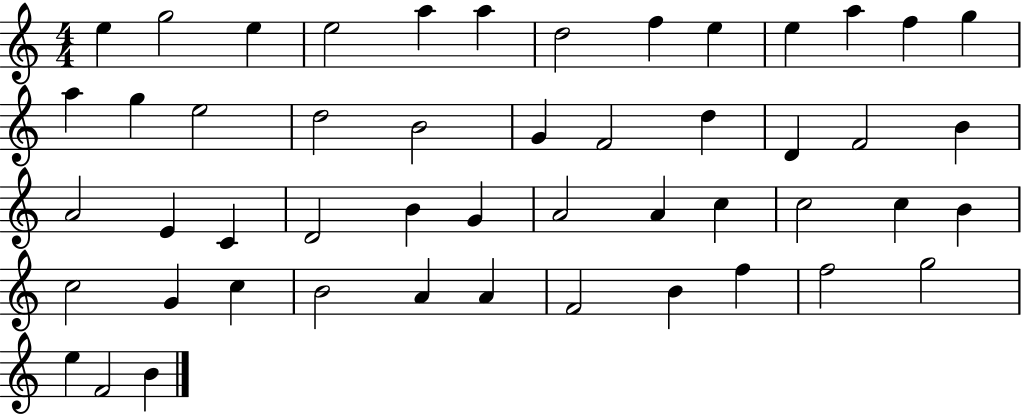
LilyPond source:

{
  \clef treble
  \numericTimeSignature
  \time 4/4
  \key c \major
  e''4 g''2 e''4 | e''2 a''4 a''4 | d''2 f''4 e''4 | e''4 a''4 f''4 g''4 | \break a''4 g''4 e''2 | d''2 b'2 | g'4 f'2 d''4 | d'4 f'2 b'4 | \break a'2 e'4 c'4 | d'2 b'4 g'4 | a'2 a'4 c''4 | c''2 c''4 b'4 | \break c''2 g'4 c''4 | b'2 a'4 a'4 | f'2 b'4 f''4 | f''2 g''2 | \break e''4 f'2 b'4 | \bar "|."
}